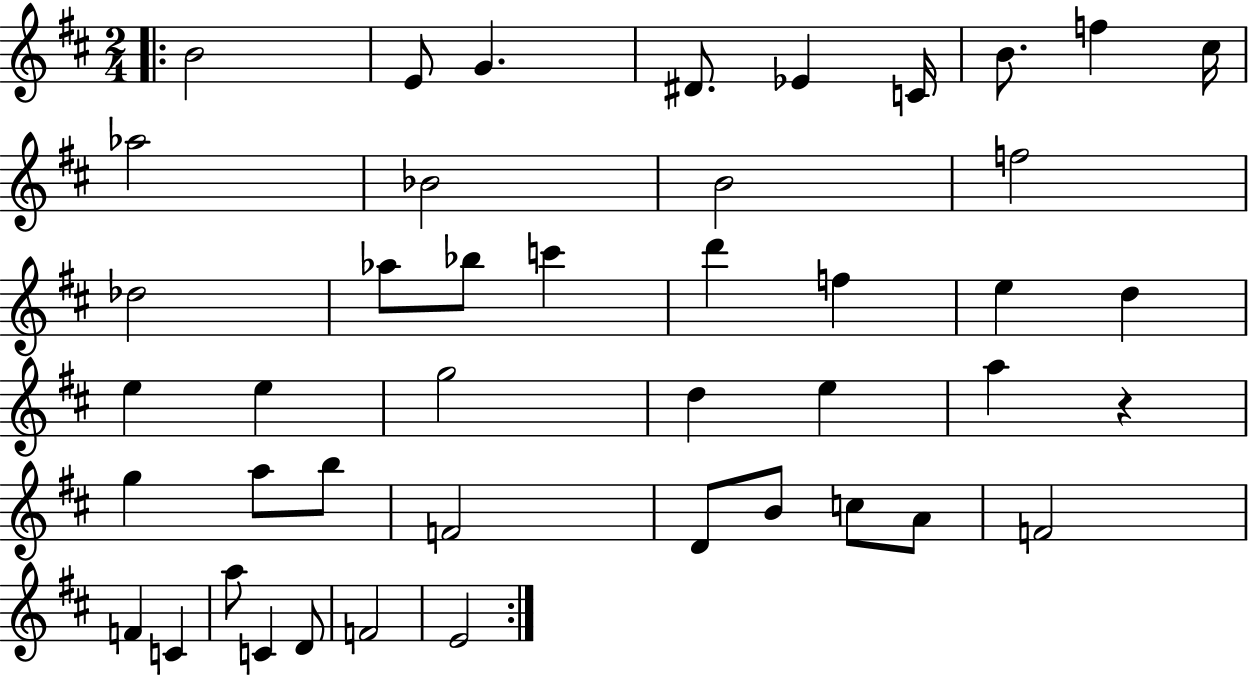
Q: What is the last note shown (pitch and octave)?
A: E4